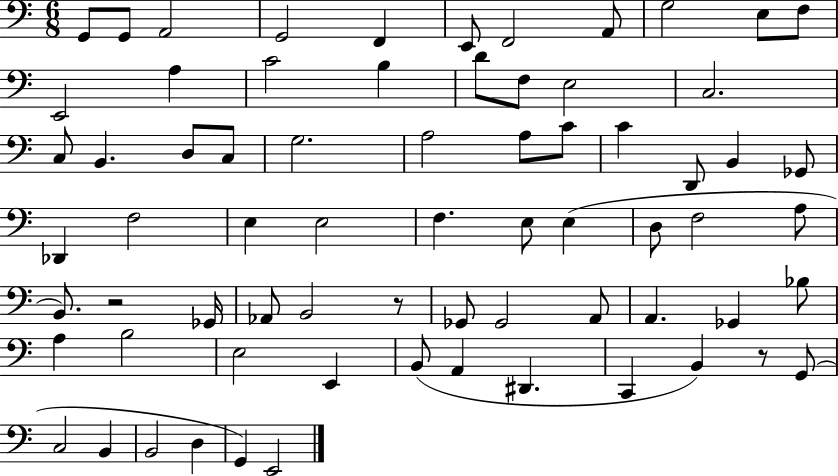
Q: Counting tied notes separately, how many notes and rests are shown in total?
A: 70